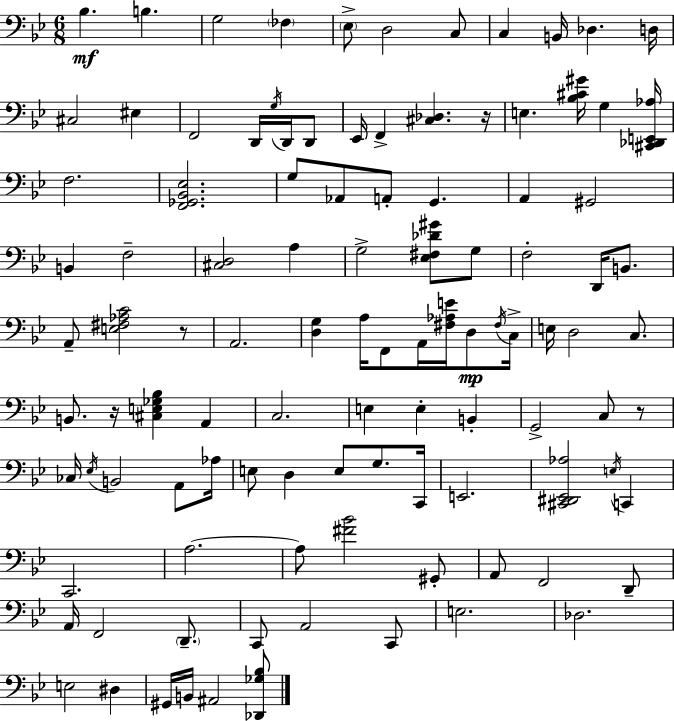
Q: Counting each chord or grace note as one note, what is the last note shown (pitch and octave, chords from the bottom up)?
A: [Db2,Gb3,Bb3]